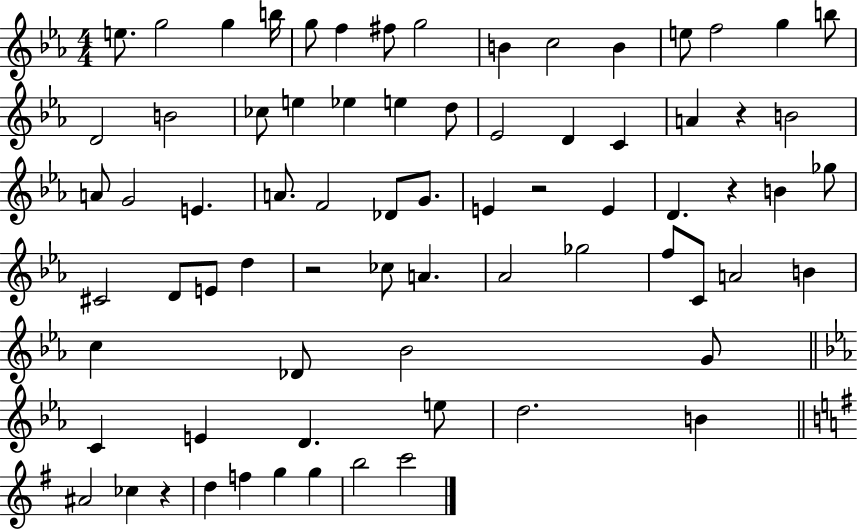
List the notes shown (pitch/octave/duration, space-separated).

E5/e. G5/h G5/q B5/s G5/e F5/q F#5/e G5/h B4/q C5/h B4/q E5/e F5/h G5/q B5/e D4/h B4/h Cb5/e E5/q Eb5/q E5/q D5/e Eb4/h D4/q C4/q A4/q R/q B4/h A4/e G4/h E4/q. A4/e. F4/h Db4/e G4/e. E4/q R/h E4/q D4/q. R/q B4/q Gb5/e C#4/h D4/e E4/e D5/q R/h Cb5/e A4/q. Ab4/h Gb5/h F5/e C4/e A4/h B4/q C5/q Db4/e Bb4/h G4/e C4/q E4/q D4/q. E5/e D5/h. B4/q A#4/h Cb5/q R/q D5/q F5/q G5/q G5/q B5/h C6/h